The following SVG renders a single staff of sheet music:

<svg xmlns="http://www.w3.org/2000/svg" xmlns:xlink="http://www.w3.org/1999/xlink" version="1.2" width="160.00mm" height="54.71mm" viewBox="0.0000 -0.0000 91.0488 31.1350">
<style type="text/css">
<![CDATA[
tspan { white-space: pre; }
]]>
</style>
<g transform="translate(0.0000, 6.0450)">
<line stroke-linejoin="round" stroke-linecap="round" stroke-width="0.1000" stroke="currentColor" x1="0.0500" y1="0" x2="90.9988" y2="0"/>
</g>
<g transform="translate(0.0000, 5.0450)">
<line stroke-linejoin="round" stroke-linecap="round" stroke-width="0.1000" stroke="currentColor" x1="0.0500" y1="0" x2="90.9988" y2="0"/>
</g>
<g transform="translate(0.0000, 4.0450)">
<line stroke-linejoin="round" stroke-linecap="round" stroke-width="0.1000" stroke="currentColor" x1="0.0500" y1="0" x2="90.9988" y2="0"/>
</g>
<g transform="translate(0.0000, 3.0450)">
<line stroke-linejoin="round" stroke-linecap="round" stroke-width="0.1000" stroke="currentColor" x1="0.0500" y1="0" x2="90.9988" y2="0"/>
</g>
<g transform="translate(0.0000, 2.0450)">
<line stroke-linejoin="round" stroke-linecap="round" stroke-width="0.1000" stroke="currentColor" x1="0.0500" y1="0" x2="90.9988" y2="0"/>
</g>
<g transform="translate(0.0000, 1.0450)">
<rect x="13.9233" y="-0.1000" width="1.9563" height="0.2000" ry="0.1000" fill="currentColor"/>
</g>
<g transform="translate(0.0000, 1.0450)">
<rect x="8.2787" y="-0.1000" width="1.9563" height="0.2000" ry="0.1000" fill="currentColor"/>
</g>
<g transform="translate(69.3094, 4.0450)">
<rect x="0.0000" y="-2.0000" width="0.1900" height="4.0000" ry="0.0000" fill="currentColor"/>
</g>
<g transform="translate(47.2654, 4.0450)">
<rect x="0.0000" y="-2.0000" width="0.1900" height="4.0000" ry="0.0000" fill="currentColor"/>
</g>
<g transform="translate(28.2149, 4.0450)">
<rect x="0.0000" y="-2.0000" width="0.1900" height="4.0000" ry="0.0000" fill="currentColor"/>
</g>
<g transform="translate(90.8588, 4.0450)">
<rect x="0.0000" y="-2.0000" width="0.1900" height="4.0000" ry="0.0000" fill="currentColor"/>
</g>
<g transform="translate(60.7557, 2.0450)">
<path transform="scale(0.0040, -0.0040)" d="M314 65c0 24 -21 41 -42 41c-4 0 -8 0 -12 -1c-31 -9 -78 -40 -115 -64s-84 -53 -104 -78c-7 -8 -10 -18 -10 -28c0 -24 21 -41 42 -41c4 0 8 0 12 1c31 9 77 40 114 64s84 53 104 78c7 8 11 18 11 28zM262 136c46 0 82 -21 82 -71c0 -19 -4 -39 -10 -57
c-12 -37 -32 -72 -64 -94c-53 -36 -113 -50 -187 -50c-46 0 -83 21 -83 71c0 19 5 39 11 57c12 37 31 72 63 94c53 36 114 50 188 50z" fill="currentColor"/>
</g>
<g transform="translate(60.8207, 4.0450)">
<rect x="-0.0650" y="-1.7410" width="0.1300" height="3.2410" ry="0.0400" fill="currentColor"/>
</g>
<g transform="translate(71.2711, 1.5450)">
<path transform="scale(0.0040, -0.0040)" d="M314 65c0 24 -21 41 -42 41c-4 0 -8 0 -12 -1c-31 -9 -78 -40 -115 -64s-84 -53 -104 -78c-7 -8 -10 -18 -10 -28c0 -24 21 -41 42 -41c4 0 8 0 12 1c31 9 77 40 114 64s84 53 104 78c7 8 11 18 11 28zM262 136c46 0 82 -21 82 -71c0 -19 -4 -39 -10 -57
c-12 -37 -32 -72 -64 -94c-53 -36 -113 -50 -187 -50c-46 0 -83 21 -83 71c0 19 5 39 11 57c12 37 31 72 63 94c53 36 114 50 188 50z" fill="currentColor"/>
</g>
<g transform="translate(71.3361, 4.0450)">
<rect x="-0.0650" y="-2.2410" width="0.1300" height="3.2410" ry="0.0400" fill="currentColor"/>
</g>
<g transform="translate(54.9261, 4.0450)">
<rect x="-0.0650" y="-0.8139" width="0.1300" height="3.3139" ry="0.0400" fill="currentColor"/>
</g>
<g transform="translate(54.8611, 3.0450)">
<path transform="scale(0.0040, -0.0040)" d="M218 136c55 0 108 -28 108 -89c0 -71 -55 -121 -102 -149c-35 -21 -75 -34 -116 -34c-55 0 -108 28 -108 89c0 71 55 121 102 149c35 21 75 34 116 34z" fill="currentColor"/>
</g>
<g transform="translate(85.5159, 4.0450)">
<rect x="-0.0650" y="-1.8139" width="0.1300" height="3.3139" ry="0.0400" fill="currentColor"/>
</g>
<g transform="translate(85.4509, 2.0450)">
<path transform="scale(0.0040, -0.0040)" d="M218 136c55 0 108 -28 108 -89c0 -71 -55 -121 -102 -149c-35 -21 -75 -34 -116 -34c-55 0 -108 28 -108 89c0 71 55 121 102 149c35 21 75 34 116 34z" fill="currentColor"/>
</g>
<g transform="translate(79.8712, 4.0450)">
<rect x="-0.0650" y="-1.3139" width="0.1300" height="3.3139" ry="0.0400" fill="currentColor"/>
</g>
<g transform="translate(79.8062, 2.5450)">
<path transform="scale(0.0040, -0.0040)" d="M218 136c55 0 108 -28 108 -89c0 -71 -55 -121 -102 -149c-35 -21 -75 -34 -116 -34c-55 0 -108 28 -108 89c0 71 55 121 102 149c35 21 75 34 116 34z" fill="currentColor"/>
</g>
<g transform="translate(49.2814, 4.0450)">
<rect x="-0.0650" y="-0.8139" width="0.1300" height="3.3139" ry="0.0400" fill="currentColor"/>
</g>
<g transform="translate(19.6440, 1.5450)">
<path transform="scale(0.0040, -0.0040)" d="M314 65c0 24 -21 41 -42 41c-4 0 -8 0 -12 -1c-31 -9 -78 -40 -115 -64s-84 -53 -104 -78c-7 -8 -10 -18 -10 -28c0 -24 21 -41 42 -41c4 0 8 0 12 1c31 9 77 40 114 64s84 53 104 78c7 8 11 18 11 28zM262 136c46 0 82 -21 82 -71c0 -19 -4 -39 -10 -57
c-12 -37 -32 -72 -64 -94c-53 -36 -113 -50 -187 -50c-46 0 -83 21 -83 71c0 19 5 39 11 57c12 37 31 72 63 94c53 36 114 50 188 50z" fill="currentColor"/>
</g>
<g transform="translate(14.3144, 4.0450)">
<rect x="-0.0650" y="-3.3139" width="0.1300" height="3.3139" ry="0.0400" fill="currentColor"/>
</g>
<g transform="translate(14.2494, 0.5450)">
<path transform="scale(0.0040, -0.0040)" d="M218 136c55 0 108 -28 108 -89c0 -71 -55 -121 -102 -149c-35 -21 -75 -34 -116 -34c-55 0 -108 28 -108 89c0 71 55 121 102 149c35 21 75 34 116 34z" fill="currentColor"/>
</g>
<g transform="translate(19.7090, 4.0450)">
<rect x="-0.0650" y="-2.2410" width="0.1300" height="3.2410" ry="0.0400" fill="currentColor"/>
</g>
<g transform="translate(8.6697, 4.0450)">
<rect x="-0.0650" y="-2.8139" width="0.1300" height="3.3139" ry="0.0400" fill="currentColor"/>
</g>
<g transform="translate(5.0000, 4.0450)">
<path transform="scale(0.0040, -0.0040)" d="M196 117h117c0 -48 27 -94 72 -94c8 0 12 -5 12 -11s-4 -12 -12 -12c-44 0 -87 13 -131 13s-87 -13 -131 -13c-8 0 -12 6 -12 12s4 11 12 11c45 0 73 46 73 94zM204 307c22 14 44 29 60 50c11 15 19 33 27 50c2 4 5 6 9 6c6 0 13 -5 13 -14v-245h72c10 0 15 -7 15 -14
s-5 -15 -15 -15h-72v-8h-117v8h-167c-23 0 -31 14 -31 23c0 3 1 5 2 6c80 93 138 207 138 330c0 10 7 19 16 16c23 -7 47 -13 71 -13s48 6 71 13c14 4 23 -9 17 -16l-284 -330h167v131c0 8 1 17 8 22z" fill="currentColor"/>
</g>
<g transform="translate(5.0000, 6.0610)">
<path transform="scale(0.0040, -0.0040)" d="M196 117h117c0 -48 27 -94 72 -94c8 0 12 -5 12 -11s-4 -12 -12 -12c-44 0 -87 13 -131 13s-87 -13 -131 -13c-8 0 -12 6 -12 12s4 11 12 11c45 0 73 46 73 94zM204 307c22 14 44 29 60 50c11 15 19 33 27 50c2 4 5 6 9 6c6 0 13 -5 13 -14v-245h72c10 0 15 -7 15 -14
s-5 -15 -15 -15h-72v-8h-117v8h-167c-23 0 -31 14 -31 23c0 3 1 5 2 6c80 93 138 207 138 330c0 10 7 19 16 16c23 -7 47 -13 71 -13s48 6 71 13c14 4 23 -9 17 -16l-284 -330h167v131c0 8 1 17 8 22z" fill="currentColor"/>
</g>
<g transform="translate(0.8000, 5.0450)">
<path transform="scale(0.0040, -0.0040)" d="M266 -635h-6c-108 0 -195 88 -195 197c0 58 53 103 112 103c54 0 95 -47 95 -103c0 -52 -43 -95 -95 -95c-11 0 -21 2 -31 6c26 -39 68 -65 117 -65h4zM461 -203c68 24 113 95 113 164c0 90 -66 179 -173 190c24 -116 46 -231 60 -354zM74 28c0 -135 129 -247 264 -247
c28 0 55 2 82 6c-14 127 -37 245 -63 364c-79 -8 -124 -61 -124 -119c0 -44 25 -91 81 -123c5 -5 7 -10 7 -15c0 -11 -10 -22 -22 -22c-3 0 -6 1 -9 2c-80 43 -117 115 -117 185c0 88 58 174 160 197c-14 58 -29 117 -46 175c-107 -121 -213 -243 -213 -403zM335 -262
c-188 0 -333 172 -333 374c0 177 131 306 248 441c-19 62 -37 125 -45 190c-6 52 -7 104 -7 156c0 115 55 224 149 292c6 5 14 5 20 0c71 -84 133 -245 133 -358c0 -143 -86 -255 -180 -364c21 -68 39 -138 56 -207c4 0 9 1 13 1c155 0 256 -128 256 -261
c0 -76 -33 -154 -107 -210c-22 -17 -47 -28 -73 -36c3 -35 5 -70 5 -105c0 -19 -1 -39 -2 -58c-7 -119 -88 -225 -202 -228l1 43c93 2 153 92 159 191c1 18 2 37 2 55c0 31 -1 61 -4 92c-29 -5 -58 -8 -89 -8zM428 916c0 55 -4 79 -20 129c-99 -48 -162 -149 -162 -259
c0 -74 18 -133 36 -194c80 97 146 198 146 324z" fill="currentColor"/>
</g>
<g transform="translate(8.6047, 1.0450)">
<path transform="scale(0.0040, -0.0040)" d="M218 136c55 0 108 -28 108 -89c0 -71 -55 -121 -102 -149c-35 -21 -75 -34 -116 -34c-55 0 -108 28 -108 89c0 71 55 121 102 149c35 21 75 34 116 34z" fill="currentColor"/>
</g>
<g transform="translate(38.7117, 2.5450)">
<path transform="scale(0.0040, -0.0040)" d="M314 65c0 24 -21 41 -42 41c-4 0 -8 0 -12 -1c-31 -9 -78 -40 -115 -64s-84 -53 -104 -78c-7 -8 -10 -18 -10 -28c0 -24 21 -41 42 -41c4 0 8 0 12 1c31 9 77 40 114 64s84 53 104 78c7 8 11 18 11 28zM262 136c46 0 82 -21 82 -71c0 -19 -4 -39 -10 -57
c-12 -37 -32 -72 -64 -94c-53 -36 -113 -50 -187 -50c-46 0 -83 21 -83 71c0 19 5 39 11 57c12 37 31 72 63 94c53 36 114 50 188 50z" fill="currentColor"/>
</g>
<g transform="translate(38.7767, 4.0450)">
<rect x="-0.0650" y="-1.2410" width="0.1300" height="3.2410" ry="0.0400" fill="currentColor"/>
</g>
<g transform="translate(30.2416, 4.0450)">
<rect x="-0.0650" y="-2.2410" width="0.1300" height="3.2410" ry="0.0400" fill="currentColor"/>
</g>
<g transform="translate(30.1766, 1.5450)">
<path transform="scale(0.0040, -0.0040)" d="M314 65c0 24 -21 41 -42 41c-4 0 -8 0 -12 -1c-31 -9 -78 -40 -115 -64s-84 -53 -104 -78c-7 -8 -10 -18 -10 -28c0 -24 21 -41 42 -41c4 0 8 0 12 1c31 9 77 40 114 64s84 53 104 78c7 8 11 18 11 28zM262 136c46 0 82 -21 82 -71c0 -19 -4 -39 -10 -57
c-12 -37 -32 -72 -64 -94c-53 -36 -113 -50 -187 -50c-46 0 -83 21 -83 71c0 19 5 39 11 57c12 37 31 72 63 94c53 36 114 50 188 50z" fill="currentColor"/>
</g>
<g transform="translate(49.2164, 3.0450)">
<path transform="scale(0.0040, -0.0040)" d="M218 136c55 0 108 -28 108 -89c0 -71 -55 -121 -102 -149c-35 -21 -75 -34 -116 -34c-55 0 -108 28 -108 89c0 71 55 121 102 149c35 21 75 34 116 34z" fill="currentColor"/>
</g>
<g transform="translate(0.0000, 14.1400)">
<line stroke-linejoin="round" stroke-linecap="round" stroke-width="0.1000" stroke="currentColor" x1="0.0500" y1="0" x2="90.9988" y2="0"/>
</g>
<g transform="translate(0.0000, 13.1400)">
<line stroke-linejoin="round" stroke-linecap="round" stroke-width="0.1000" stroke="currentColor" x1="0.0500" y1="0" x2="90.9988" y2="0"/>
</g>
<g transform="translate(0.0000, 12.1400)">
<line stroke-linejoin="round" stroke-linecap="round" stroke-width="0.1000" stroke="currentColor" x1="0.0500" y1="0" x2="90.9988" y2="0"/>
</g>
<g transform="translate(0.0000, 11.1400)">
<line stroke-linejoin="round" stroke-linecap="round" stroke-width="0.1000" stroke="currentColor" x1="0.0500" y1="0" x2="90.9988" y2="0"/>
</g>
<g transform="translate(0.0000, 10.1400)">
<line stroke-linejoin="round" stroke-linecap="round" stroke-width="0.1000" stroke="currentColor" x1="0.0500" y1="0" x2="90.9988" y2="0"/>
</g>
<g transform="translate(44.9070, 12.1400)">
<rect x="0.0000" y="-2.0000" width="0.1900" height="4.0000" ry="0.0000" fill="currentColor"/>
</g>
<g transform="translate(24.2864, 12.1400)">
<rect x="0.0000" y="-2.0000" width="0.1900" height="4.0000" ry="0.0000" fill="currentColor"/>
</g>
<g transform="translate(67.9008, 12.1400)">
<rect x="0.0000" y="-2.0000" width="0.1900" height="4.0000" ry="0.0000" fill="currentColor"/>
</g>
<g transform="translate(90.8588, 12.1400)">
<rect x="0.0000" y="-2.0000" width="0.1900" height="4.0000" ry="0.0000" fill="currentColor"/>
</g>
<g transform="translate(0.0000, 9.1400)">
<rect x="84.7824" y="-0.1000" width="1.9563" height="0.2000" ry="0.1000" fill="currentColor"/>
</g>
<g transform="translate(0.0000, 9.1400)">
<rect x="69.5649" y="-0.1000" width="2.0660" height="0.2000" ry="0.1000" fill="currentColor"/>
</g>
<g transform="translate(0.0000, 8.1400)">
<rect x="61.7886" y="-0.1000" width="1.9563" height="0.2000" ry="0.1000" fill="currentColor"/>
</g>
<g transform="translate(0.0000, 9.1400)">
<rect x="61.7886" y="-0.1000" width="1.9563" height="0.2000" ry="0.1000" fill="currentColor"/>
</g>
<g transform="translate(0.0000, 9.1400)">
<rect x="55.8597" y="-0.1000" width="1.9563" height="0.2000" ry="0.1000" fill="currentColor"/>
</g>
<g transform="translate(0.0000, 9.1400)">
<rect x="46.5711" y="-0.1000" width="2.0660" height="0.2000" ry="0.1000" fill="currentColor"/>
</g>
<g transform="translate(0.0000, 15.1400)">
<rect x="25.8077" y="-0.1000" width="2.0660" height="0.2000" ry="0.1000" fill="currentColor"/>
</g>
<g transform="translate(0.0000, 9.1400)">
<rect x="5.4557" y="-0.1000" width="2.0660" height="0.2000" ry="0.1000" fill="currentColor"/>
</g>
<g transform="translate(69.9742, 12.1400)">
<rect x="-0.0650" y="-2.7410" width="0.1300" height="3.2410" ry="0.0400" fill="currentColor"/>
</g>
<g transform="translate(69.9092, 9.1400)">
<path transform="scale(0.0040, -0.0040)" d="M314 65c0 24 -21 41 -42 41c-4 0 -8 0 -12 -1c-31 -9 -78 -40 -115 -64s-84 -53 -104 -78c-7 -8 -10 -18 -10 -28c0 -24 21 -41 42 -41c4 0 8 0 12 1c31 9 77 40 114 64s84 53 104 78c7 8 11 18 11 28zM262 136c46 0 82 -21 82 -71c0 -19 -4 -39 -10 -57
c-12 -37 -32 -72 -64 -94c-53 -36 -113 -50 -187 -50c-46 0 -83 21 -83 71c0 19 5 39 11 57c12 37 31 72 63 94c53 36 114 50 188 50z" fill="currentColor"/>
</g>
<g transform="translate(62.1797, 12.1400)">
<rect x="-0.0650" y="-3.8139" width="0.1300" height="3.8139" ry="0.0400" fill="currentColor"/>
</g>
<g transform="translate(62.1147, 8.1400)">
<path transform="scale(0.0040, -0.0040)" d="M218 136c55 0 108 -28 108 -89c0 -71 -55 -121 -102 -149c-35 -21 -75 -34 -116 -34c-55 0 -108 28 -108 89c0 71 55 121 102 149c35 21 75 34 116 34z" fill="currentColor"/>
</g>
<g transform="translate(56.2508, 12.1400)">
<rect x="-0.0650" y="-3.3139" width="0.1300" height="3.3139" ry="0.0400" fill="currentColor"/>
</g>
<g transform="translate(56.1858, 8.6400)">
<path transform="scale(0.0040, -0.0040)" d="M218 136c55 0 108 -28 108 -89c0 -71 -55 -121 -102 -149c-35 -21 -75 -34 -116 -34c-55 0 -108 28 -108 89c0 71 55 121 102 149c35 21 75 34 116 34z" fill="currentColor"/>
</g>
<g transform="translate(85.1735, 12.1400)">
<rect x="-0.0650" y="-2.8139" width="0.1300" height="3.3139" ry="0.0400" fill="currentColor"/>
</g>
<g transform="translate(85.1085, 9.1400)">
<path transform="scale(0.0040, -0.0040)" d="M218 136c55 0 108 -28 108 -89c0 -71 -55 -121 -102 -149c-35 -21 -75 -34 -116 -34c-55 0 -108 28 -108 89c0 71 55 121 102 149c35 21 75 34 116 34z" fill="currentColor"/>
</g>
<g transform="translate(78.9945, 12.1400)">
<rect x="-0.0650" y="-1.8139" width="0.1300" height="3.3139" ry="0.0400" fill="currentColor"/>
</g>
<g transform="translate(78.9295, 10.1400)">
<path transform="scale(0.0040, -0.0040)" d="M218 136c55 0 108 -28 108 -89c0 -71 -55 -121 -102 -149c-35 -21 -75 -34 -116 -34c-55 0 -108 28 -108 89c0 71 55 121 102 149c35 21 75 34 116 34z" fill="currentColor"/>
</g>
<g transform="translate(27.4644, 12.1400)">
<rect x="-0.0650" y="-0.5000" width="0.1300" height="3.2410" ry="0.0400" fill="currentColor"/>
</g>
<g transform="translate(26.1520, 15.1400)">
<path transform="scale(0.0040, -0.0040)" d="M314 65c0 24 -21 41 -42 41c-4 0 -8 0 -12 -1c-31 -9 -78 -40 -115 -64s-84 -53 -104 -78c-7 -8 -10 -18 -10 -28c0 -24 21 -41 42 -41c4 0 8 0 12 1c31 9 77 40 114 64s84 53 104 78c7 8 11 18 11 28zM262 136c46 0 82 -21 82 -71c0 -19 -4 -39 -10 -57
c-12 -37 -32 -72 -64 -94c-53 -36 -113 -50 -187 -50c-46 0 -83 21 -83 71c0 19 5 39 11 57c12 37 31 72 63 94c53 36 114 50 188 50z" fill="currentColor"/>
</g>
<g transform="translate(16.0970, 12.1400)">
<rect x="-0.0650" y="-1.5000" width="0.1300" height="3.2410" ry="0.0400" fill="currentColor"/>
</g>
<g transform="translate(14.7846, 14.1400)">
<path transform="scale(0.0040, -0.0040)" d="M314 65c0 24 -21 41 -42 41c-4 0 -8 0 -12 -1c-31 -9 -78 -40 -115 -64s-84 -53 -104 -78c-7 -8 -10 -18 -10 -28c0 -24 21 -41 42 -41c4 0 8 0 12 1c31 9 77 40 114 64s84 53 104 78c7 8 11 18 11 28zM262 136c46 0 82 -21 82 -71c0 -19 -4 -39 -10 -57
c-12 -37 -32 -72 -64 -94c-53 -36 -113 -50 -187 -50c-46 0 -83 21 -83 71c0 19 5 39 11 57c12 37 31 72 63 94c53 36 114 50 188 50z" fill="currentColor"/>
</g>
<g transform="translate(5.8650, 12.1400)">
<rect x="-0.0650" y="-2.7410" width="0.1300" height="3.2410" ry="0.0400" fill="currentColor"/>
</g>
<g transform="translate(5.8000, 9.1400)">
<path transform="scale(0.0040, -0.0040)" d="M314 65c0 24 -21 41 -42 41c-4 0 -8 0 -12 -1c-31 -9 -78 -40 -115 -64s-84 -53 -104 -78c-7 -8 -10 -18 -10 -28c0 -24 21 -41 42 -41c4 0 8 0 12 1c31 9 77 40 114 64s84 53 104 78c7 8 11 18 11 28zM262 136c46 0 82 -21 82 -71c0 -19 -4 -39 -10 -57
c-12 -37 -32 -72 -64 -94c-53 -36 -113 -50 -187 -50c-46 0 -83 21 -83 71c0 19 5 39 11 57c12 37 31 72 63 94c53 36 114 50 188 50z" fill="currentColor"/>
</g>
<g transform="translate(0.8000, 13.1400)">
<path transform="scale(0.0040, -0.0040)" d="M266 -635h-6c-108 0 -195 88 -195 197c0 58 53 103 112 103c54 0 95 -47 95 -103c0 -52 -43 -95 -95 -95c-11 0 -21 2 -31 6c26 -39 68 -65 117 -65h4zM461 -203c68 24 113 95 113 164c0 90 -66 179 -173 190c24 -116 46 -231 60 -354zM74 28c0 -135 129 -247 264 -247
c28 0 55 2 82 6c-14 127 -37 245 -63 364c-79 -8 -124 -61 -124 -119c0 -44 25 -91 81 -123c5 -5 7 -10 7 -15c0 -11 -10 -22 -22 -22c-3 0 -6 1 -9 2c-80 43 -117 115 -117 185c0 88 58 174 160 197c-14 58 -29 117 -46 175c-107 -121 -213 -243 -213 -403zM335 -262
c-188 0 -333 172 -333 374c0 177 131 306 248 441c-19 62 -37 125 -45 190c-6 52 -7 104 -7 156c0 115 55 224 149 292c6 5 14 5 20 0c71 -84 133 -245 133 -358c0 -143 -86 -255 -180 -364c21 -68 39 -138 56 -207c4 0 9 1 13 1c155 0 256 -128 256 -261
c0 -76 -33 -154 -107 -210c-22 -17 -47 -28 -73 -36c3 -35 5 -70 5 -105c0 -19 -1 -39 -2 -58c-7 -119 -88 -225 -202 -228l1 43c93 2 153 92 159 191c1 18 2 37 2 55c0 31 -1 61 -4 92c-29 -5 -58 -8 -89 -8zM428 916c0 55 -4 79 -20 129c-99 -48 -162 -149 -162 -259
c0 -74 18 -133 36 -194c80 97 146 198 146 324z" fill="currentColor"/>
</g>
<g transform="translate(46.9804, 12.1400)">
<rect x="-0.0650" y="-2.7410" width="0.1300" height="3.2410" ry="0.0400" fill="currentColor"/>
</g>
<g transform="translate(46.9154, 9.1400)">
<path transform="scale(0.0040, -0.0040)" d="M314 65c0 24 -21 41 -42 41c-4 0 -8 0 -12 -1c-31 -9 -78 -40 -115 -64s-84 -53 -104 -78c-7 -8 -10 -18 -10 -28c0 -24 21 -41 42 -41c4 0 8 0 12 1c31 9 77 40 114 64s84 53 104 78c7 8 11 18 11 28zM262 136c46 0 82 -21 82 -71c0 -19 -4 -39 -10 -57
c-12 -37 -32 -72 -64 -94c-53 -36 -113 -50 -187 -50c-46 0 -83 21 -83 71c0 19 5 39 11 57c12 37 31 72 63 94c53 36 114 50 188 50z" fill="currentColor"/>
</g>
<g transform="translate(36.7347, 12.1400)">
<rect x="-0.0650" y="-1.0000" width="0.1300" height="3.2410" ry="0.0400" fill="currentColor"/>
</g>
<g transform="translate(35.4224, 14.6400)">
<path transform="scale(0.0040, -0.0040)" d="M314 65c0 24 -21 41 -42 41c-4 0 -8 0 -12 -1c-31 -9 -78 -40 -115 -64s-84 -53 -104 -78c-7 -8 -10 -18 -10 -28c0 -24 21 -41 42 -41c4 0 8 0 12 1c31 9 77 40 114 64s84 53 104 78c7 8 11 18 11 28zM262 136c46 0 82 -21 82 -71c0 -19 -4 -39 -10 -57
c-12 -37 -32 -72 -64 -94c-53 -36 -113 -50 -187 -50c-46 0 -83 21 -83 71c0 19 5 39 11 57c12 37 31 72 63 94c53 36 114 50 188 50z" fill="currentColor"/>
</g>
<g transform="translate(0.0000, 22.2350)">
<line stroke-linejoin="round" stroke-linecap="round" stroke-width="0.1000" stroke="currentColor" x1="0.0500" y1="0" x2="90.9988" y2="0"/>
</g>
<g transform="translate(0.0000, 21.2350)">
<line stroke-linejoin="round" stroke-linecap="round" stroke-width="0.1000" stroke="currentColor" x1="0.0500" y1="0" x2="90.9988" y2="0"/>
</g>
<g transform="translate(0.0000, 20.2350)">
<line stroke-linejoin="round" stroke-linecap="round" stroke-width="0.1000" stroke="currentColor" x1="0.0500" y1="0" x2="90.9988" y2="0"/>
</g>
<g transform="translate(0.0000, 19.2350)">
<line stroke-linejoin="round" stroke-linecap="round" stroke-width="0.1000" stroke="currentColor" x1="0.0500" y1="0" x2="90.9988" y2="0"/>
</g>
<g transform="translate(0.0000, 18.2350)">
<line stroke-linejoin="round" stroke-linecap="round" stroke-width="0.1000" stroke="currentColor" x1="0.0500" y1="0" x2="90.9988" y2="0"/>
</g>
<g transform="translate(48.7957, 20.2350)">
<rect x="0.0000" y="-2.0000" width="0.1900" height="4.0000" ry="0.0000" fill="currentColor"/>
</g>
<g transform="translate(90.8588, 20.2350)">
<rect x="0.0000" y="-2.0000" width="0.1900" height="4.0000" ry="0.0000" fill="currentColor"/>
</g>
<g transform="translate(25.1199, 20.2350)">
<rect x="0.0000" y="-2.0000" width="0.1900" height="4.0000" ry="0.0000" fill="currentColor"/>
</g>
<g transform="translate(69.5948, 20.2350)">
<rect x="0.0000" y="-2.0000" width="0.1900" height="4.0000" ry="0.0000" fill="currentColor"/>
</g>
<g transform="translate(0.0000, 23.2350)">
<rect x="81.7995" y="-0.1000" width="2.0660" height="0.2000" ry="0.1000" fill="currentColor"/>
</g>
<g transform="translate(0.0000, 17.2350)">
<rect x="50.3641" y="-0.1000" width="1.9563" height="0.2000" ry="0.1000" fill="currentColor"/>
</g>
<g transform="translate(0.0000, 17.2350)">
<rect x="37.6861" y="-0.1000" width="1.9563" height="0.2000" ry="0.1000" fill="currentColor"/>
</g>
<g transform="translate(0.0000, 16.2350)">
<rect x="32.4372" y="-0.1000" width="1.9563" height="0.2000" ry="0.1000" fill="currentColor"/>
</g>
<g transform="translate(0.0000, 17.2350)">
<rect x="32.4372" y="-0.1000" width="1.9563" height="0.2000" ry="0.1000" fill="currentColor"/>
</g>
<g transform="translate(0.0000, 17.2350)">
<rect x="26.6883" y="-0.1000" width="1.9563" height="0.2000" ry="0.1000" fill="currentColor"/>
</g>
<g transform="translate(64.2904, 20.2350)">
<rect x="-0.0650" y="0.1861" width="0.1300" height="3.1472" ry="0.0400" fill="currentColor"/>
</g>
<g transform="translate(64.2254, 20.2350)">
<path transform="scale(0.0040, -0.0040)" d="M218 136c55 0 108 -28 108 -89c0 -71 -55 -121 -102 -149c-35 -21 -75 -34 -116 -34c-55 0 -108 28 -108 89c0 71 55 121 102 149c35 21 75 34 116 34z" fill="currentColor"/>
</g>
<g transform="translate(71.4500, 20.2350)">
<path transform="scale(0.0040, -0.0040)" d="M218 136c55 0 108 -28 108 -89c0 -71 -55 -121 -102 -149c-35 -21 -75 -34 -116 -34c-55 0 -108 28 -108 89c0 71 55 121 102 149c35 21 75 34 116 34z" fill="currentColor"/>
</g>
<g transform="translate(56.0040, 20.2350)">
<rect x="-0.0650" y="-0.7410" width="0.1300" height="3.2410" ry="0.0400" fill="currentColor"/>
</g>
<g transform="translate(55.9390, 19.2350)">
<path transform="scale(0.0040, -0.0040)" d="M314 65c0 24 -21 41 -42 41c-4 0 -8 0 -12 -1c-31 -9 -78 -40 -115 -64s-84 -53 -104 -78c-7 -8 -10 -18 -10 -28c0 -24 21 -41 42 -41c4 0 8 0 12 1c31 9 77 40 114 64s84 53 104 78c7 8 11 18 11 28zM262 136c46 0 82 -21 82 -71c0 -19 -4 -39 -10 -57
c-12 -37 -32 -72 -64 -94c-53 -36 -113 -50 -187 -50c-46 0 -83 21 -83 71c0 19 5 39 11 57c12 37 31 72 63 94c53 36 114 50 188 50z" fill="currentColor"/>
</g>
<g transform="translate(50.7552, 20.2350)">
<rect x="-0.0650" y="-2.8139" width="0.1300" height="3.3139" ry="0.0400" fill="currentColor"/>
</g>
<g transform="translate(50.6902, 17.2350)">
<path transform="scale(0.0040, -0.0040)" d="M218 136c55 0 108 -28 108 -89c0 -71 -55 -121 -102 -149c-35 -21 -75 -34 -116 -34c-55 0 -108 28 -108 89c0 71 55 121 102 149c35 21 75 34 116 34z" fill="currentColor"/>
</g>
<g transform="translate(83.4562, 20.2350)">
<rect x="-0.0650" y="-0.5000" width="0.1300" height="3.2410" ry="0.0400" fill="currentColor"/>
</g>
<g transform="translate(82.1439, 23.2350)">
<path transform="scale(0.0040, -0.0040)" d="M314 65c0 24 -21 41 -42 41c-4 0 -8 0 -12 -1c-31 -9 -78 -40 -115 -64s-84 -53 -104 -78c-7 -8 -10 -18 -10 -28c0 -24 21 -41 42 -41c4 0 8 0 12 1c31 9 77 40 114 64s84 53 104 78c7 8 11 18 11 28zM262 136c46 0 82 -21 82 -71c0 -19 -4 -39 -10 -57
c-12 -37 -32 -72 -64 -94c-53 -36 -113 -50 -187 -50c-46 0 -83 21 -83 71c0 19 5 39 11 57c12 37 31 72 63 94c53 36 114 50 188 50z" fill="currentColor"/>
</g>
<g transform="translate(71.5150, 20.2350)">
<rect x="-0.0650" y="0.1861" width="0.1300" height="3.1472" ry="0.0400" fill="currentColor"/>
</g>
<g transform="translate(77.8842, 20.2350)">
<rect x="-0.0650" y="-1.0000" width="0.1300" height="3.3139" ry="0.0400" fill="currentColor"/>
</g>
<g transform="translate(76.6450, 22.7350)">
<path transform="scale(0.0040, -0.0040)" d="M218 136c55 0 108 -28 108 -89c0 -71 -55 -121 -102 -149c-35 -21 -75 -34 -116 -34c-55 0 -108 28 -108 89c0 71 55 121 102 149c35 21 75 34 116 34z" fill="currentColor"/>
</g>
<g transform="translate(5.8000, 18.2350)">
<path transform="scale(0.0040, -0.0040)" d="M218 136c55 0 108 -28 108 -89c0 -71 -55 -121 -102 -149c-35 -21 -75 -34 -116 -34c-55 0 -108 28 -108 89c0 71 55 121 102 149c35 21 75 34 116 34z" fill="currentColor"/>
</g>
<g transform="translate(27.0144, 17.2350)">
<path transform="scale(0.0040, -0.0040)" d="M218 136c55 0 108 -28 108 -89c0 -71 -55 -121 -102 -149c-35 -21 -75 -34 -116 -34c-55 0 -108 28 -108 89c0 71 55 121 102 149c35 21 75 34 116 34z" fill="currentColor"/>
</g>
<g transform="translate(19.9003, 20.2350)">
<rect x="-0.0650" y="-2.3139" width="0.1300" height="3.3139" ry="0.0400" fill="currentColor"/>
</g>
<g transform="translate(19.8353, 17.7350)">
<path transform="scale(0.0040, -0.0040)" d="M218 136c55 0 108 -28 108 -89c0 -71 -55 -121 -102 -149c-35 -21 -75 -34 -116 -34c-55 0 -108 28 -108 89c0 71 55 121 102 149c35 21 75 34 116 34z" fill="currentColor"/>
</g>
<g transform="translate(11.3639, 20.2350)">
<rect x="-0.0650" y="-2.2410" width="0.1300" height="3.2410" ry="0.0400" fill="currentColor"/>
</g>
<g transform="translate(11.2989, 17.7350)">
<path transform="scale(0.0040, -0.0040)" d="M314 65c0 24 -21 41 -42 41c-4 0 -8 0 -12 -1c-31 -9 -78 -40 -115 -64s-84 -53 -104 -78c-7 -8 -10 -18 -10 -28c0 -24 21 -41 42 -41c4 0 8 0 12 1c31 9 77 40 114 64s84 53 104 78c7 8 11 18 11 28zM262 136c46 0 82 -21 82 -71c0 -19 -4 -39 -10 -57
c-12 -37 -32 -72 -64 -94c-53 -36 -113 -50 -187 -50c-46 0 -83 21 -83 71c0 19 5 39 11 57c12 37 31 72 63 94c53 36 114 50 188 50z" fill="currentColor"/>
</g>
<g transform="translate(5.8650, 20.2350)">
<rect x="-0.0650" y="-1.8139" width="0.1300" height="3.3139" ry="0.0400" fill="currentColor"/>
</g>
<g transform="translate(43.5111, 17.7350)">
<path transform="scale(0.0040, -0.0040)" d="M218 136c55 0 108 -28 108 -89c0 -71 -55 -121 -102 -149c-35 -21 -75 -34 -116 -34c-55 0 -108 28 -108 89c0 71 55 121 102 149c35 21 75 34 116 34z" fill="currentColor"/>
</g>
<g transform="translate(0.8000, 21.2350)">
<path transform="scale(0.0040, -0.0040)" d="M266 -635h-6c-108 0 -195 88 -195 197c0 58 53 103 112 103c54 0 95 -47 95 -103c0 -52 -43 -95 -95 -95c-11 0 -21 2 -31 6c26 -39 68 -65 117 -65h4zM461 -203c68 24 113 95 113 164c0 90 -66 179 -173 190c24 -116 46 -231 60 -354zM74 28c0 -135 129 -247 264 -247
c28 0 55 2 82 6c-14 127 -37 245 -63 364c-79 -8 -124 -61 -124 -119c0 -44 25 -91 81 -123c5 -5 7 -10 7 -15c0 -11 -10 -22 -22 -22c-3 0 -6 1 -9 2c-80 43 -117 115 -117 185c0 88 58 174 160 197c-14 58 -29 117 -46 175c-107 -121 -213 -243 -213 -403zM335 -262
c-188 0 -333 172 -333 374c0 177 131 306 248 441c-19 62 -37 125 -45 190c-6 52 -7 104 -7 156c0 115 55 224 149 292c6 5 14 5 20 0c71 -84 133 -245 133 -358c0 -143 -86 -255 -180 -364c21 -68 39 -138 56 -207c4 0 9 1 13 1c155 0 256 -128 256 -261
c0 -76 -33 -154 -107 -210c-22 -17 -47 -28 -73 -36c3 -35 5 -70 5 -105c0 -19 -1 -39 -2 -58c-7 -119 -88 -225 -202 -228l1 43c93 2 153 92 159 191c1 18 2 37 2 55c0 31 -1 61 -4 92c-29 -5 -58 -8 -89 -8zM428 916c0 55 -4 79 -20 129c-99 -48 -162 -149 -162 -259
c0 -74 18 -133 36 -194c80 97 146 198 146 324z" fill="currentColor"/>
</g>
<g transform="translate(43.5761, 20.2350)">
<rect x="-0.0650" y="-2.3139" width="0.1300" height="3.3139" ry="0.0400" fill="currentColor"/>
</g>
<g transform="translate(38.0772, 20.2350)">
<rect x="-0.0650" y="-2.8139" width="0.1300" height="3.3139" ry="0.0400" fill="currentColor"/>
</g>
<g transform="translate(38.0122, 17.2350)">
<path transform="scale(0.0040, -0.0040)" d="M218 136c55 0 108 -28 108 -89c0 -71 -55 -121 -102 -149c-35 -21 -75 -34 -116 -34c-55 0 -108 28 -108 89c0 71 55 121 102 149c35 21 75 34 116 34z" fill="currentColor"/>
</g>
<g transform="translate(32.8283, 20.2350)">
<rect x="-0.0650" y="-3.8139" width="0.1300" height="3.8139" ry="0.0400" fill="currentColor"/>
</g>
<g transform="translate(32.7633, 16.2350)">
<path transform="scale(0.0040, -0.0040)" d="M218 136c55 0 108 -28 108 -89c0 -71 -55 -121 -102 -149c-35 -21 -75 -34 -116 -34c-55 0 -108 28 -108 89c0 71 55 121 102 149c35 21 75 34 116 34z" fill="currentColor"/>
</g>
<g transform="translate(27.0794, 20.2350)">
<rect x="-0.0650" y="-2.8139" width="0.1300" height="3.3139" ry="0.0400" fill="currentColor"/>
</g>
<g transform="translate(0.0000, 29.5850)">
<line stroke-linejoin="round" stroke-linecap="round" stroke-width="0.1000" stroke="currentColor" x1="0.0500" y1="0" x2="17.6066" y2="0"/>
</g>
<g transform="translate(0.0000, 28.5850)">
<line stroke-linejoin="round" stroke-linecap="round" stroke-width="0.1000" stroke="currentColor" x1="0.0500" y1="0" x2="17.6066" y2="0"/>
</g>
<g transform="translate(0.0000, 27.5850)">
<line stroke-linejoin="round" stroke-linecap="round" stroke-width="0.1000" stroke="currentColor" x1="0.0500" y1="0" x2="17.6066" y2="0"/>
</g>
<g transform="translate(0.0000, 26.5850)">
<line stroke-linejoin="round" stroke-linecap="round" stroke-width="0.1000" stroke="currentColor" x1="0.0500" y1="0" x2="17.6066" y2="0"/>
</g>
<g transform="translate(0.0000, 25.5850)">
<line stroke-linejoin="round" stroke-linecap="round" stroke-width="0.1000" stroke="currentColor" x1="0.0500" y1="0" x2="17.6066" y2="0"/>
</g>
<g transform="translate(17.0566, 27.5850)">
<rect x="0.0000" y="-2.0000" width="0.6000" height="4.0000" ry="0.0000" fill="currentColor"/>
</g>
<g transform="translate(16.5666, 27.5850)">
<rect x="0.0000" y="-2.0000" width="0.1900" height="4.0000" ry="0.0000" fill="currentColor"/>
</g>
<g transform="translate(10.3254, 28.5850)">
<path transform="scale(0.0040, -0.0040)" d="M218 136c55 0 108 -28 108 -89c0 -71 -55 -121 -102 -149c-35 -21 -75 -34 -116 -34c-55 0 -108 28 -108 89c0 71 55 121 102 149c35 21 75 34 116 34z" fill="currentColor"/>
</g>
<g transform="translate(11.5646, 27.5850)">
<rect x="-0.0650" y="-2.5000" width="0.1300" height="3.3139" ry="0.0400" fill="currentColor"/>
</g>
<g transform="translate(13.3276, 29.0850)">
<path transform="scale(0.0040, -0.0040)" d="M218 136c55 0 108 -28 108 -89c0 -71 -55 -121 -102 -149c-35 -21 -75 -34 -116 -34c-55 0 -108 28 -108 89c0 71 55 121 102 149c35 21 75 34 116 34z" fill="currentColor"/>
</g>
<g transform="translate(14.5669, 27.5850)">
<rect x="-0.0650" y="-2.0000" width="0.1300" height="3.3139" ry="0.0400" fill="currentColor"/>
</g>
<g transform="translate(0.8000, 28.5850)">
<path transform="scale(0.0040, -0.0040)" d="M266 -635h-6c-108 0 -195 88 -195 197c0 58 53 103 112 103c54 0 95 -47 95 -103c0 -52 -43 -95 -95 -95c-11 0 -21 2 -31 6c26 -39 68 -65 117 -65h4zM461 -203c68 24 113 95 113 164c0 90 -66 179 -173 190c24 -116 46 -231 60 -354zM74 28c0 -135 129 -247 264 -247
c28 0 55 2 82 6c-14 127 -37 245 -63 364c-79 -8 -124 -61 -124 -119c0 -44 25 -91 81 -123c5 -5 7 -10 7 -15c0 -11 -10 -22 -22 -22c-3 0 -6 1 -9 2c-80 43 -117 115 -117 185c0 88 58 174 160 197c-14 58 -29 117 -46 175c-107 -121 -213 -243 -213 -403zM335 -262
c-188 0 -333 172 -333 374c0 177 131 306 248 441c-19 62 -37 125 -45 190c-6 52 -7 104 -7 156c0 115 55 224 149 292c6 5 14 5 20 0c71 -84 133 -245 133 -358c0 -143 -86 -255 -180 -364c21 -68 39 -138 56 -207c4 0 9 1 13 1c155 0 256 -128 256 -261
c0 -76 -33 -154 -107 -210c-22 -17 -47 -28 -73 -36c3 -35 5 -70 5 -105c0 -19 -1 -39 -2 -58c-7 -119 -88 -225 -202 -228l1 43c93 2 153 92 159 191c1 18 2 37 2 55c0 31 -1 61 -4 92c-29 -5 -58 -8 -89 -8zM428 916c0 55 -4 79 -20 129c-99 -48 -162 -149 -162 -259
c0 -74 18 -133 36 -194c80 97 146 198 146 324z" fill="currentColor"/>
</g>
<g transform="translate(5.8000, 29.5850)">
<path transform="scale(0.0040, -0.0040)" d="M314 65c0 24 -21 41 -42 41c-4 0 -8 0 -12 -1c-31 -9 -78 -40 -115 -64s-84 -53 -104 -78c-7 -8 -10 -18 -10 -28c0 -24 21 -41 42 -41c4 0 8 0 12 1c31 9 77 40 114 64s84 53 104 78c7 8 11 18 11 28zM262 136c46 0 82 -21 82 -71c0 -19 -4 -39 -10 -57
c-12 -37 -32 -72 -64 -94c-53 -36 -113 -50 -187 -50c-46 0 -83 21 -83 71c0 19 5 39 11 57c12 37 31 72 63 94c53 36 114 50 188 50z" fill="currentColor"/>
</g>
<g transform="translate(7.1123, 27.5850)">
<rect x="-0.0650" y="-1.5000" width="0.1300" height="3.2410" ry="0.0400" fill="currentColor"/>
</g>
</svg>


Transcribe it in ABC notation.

X:1
T:
M:4/4
L:1/8
K:C
a2 b2 g4 | g4 e4 | d2 d2 f4 | g4 e2 f2 |
a4 E4 | C4 D4 | a4 b2 c'2 | a4 f2 a2 |
f2 g4 g2 | a2 c'2 a2 g2 | a2 d4 B2 | B2 D2 C4 |
E4 G2 F2 |]